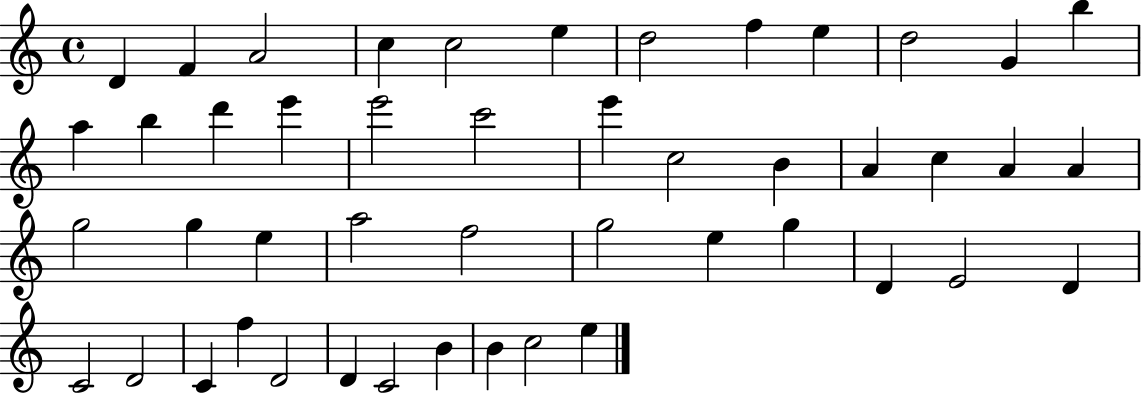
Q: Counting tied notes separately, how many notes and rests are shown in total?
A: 47